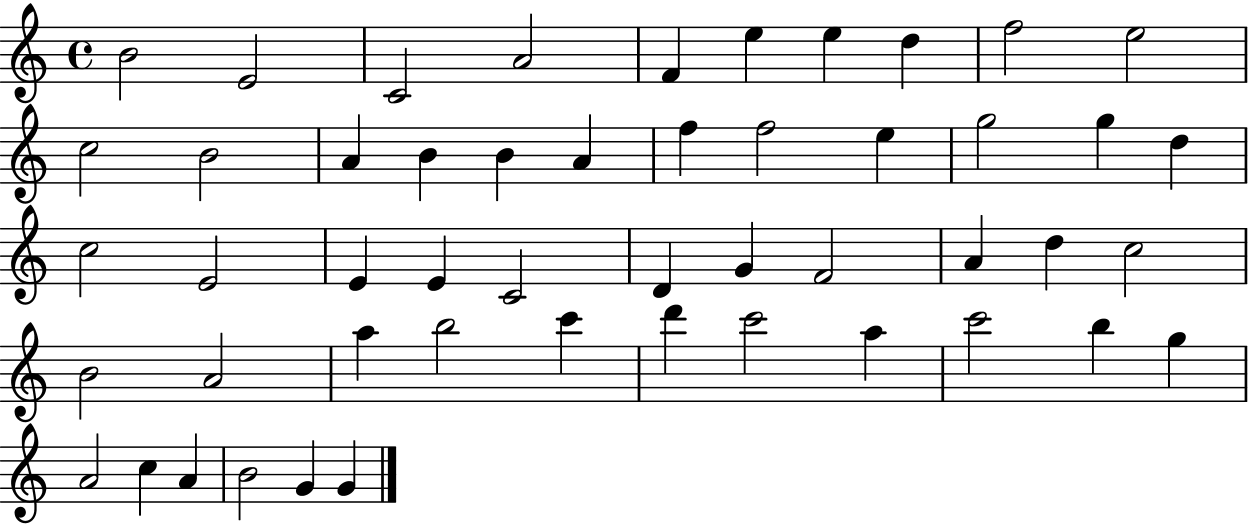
X:1
T:
M:C
L:1/8
K:C
B4 E4 | C4 A4 | F2 e2 e2 d2 | f4 e4 |
c4 B4 | A2 B2 B2 A2 | f2 f4 e2 | g4 g2 d2 |
c4 E4 | E2 E2 C4 | D2 G2 F4 | A2 d2 c4 |
B4 A4 | a2 b4 c'2 | d'2 c'4 a2 | c'4 b2 g2 |
A4 c2 A2 | B4 G2 G2 |]